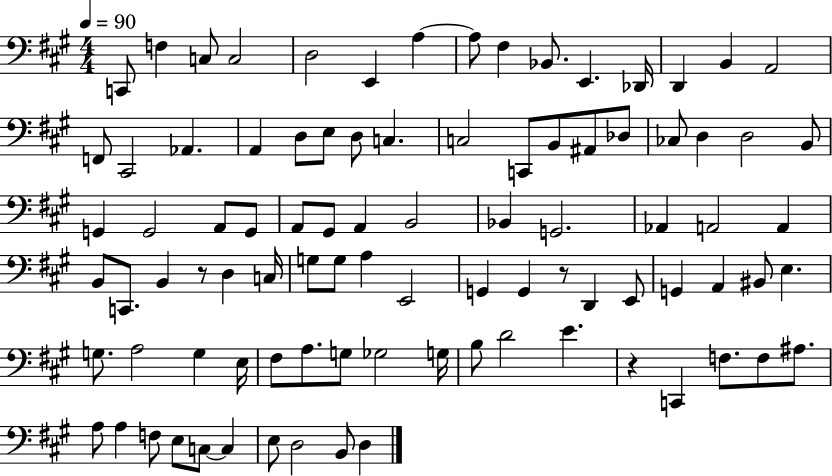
X:1
T:
M:4/4
L:1/8
Q:1/4=90
K:A clef=bass
=C,, =F,2 =C, =C,4 | D,4 E,,2 A,2- | A, F,2 _B,,3/2 E,,3 _D,,/2 | D,,2 B,,2 A,,4 |
=F,, C,,4 _A,,3 | A,,2 D, E, D, =C,3 | =C,4 =C,, B,, ^A,, _D, | _C, D,2 D,4 B,, |
=G,,2 =G,,4 A,, =G,, | A,, G,, A,,2 B,,4 | _B,,2 =G,,6 | _A,,2 =A,,4 =A,,2 |
B,, =C,,3/2 B,,2 z D,2 =C,/2 | =G, =G, A,2 E,,4 | =G,,2 =G,,2 z D,,2 E,, | =G,,2 A,,2 ^B,, E,3 |
=G,3/2 A,4 =G,2 E,/2 | F, A,3/2 =G, _G,4 =G,/2 | B, D4 E3 | z2 =C,,2 =F,3/2 =F, ^A,3/2 |
A, A,2 =F, E, =C,- =C,2 | E, D,4 B,, D,2 |]